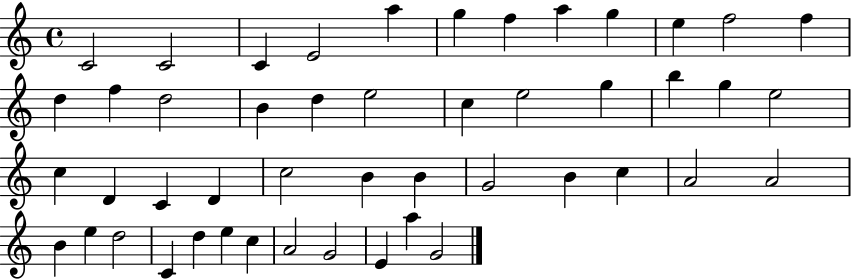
{
  \clef treble
  \time 4/4
  \defaultTimeSignature
  \key c \major
  c'2 c'2 | c'4 e'2 a''4 | g''4 f''4 a''4 g''4 | e''4 f''2 f''4 | \break d''4 f''4 d''2 | b'4 d''4 e''2 | c''4 e''2 g''4 | b''4 g''4 e''2 | \break c''4 d'4 c'4 d'4 | c''2 b'4 b'4 | g'2 b'4 c''4 | a'2 a'2 | \break b'4 e''4 d''2 | c'4 d''4 e''4 c''4 | a'2 g'2 | e'4 a''4 g'2 | \break \bar "|."
}